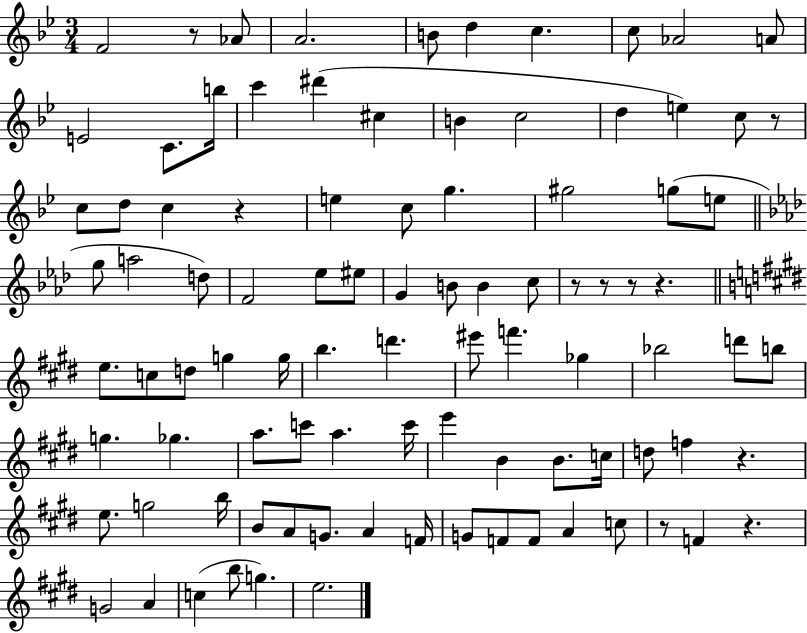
{
  \clef treble
  \numericTimeSignature
  \time 3/4
  \key bes \major
  f'2 r8 aes'8 | a'2. | b'8 d''4 c''4. | c''8 aes'2 a'8 | \break e'2 c'8. b''16 | c'''4 dis'''4( cis''4 | b'4 c''2 | d''4 e''4) c''8 r8 | \break c''8 d''8 c''4 r4 | e''4 c''8 g''4. | gis''2 g''8( e''8 | \bar "||" \break \key aes \major g''8 a''2 d''8) | f'2 ees''8 eis''8 | g'4 b'8 b'4 c''8 | r8 r8 r8 r4. | \break \bar "||" \break \key e \major e''8. c''8 d''8 g''4 g''16 | b''4. d'''4. | eis'''8 f'''4. ges''4 | bes''2 d'''8 b''8 | \break g''4. ges''4. | a''8. c'''8 a''4. c'''16 | e'''4 b'4 b'8. c''16 | d''8 f''4 r4. | \break e''8. g''2 b''16 | b'8 a'8 g'8. a'4 f'16 | g'8 f'8 f'8 a'4 c''8 | r8 f'4 r4. | \break g'2 a'4 | c''4( b''8 g''4.) | e''2. | \bar "|."
}